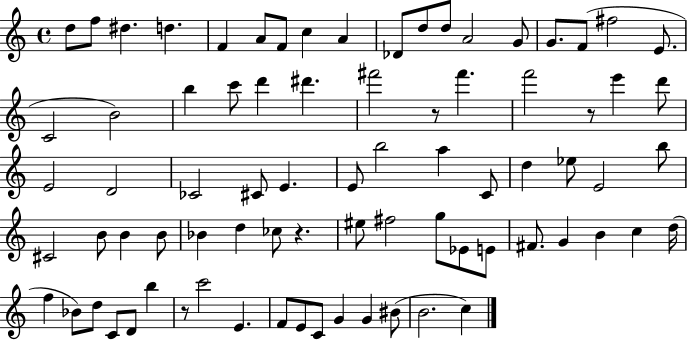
D5/e F5/e D#5/q. D5/q. F4/q A4/e F4/e C5/q A4/q Db4/e D5/e D5/e A4/h G4/e G4/e. F4/e F#5/h E4/e. C4/h B4/h B5/q C6/e D6/q D#6/q. F#6/h R/e F#6/q. F6/h R/e E6/q D6/e E4/h D4/h Cb4/h C#4/e E4/q. E4/e B5/h A5/q C4/e D5/q Eb5/e E4/h B5/e C#4/h B4/e B4/q B4/e Bb4/q D5/q Cb5/e R/q. E#5/e F#5/h G5/e Eb4/e E4/e F#4/e. G4/q B4/q C5/q D5/s F5/q Bb4/e D5/e C4/e D4/e B5/q R/e C6/h E4/q. F4/e E4/e C4/e G4/q G4/q B#4/e B4/h. C5/q